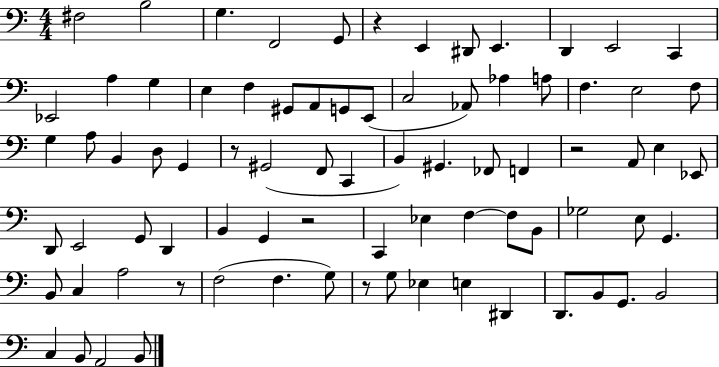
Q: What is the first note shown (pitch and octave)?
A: F#3